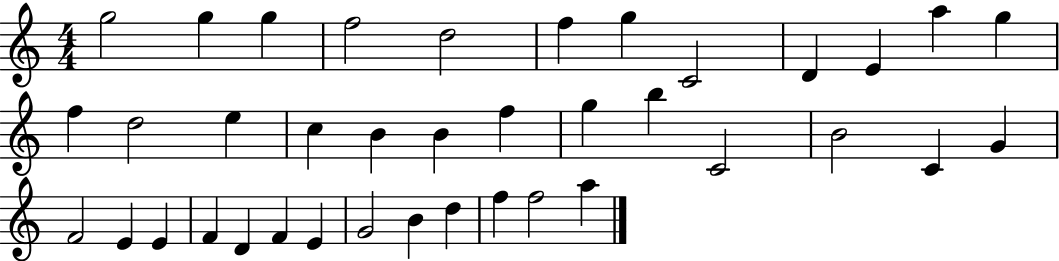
X:1
T:
M:4/4
L:1/8
K:C
g4 g2 g2 | f4 d4 | f2 g2 C4 | D2 E2 a2 g2 |
f2 d4 e2 | c2 B2 B2 f2 | g2 b2 C4 | B4 C2 G2 |
F4 E2 E2 | F2 D2 F2 E2 | G4 B2 d2 | f2 f4 a2 |]